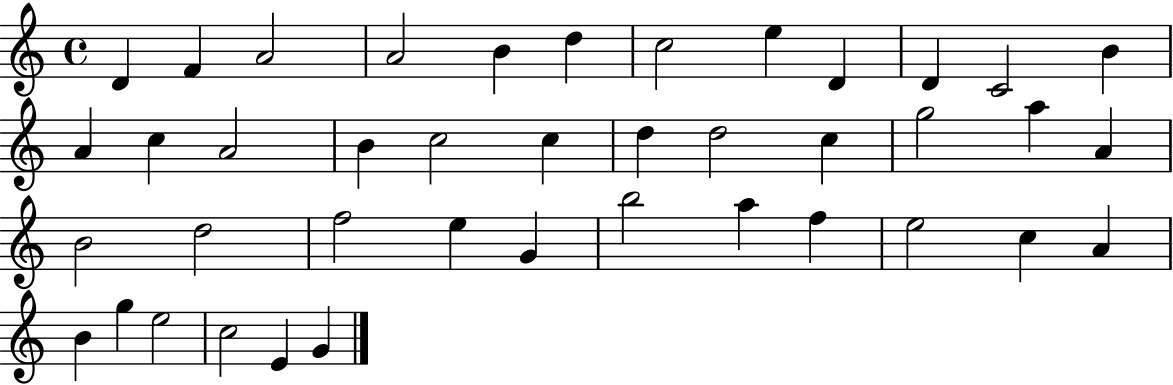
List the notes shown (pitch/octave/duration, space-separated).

D4/q F4/q A4/h A4/h B4/q D5/q C5/h E5/q D4/q D4/q C4/h B4/q A4/q C5/q A4/h B4/q C5/h C5/q D5/q D5/h C5/q G5/h A5/q A4/q B4/h D5/h F5/h E5/q G4/q B5/h A5/q F5/q E5/h C5/q A4/q B4/q G5/q E5/h C5/h E4/q G4/q